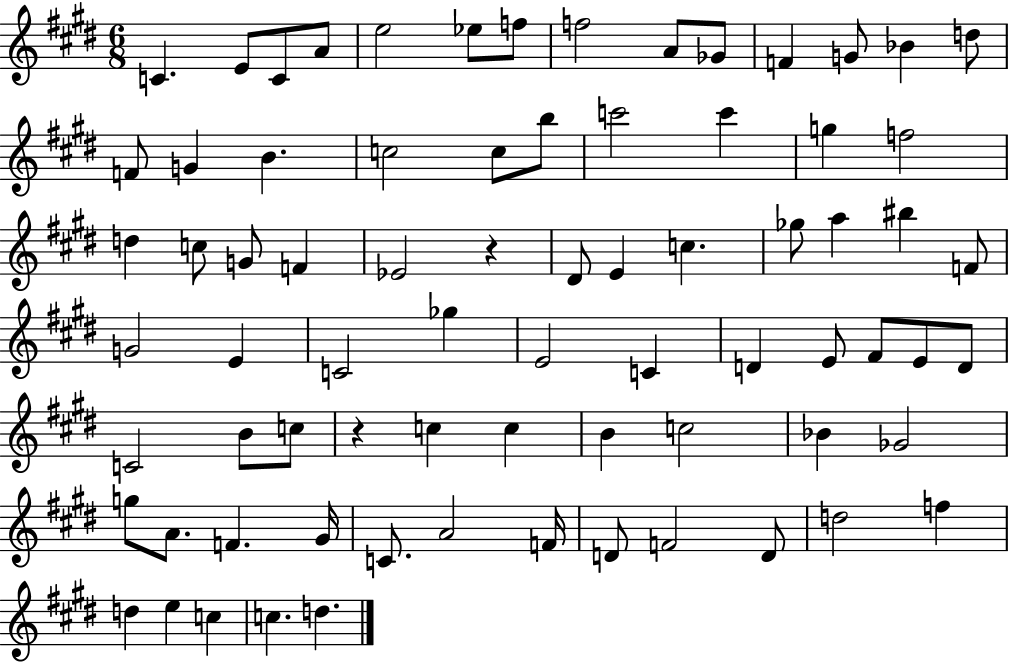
{
  \clef treble
  \numericTimeSignature
  \time 6/8
  \key e \major
  c'4. e'8 c'8 a'8 | e''2 ees''8 f''8 | f''2 a'8 ges'8 | f'4 g'8 bes'4 d''8 | \break f'8 g'4 b'4. | c''2 c''8 b''8 | c'''2 c'''4 | g''4 f''2 | \break d''4 c''8 g'8 f'4 | ees'2 r4 | dis'8 e'4 c''4. | ges''8 a''4 bis''4 f'8 | \break g'2 e'4 | c'2 ges''4 | e'2 c'4 | d'4 e'8 fis'8 e'8 d'8 | \break c'2 b'8 c''8 | r4 c''4 c''4 | b'4 c''2 | bes'4 ges'2 | \break g''8 a'8. f'4. gis'16 | c'8. a'2 f'16 | d'8 f'2 d'8 | d''2 f''4 | \break d''4 e''4 c''4 | c''4. d''4. | \bar "|."
}